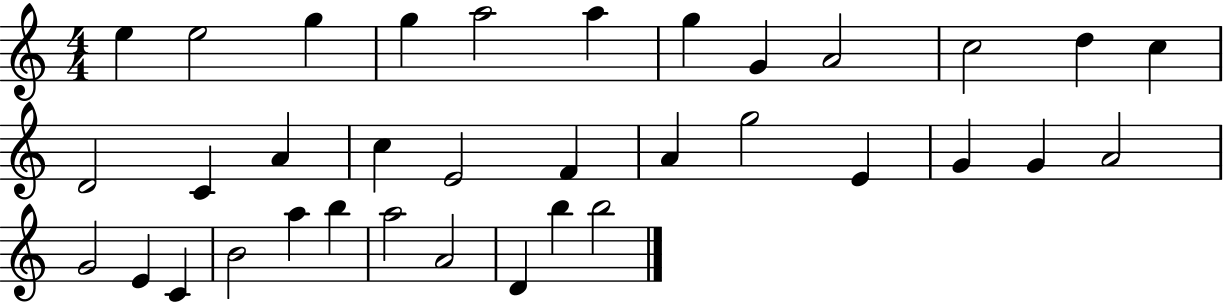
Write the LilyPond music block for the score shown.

{
  \clef treble
  \numericTimeSignature
  \time 4/4
  \key c \major
  e''4 e''2 g''4 | g''4 a''2 a''4 | g''4 g'4 a'2 | c''2 d''4 c''4 | \break d'2 c'4 a'4 | c''4 e'2 f'4 | a'4 g''2 e'4 | g'4 g'4 a'2 | \break g'2 e'4 c'4 | b'2 a''4 b''4 | a''2 a'2 | d'4 b''4 b''2 | \break \bar "|."
}